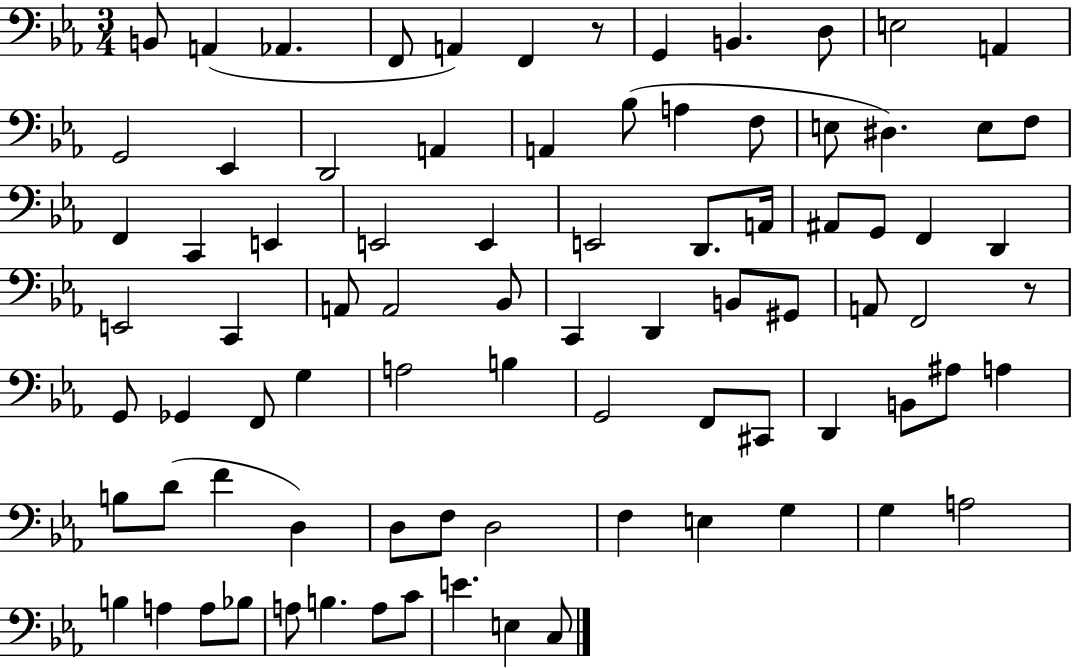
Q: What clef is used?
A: bass